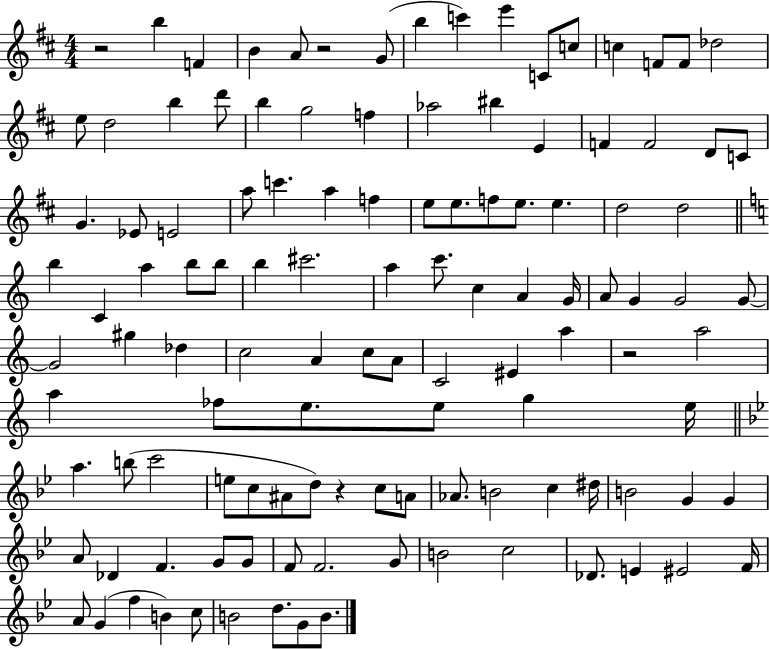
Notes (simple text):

R/h B5/q F4/q B4/q A4/e R/h G4/e B5/q C6/q E6/q C4/e C5/e C5/q F4/e F4/e Db5/h E5/e D5/h B5/q D6/e B5/q G5/h F5/q Ab5/h B#5/q E4/q F4/q F4/h D4/e C4/e G4/q. Eb4/e E4/h A5/e C6/q. A5/q F5/q E5/e E5/e. F5/e E5/e. E5/q. D5/h D5/h B5/q C4/q A5/q B5/e B5/e B5/q C#6/h. A5/q C6/e. C5/q A4/q G4/s A4/e G4/q G4/h G4/e G4/h G#5/q Db5/q C5/h A4/q C5/e A4/e C4/h E#4/q A5/q R/h A5/h A5/q Fb5/e E5/e. E5/e G5/q E5/s A5/q. B5/e C6/h E5/e C5/e A#4/e D5/e R/q C5/e A4/e Ab4/e. B4/h C5/q D#5/s B4/h G4/q G4/q A4/e Db4/q F4/q. G4/e G4/e F4/e F4/h. G4/e B4/h C5/h Db4/e. E4/q E#4/h F4/s A4/e G4/q F5/q B4/q C5/e B4/h D5/e. G4/e B4/e.